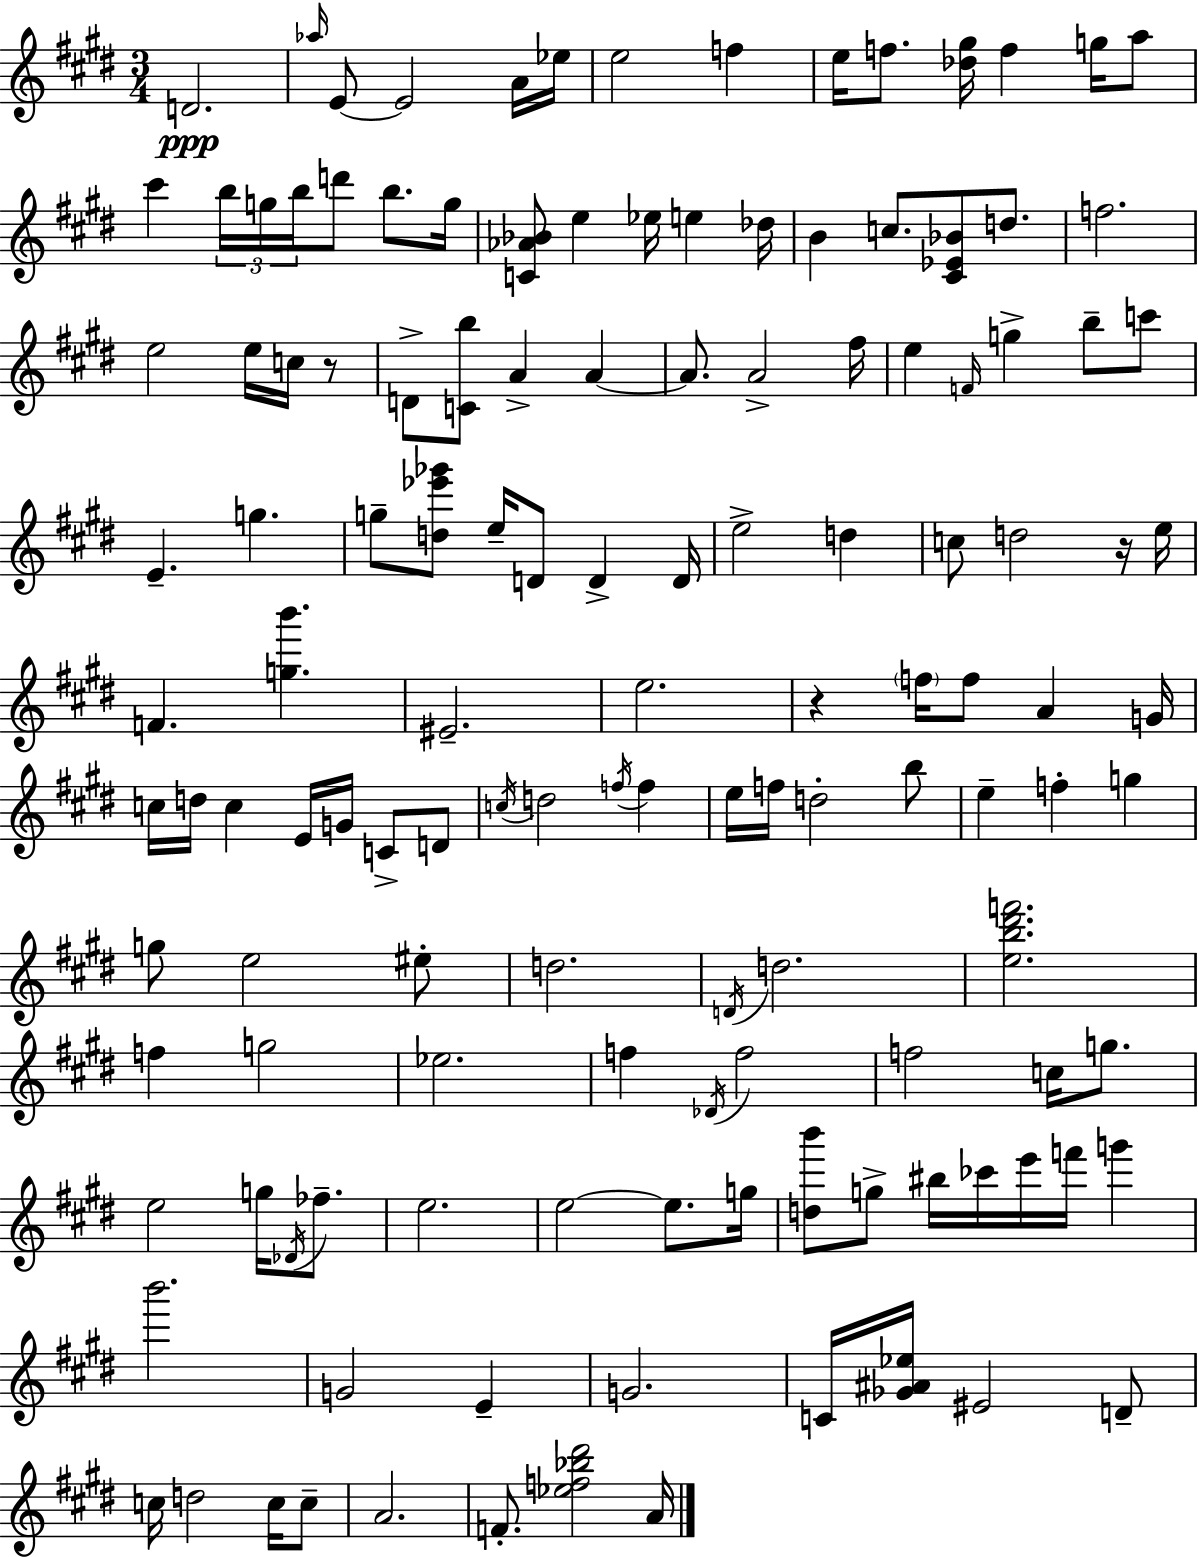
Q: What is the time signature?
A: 3/4